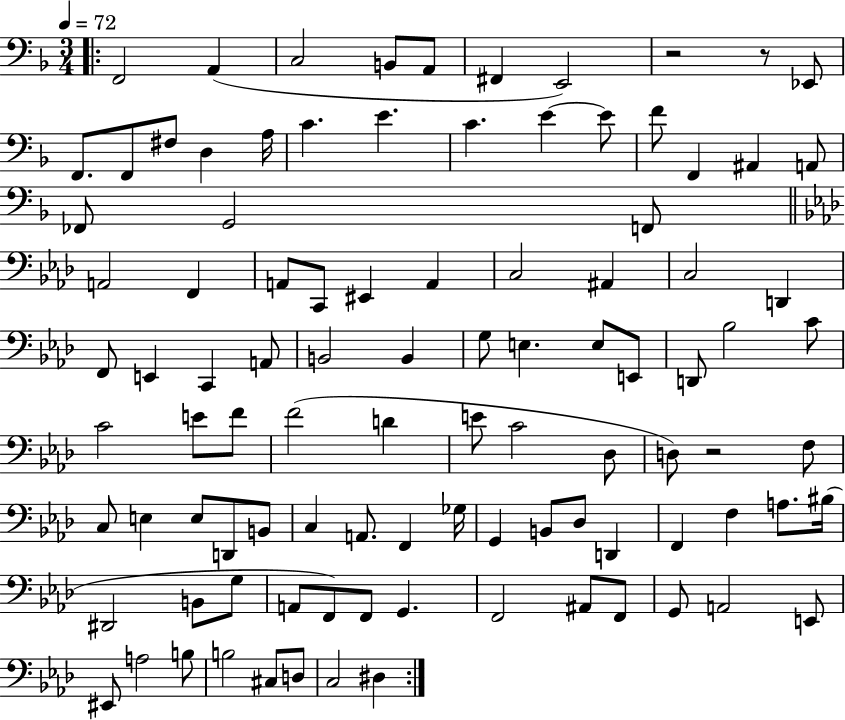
F2/h A2/q C3/h B2/e A2/e F#2/q E2/h R/h R/e Eb2/e F2/e. F2/e F#3/e D3/q A3/s C4/q. E4/q. C4/q. E4/q E4/e F4/e F2/q A#2/q A2/e Fb2/e G2/h F2/e A2/h F2/q A2/e C2/e E#2/q A2/q C3/h A#2/q C3/h D2/q F2/e E2/q C2/q A2/e B2/h B2/q G3/e E3/q. E3/e E2/e D2/e Bb3/h C4/e C4/h E4/e F4/e F4/h D4/q E4/e C4/h Db3/e D3/e R/h F3/e C3/e E3/q E3/e D2/e B2/e C3/q A2/e. F2/q Gb3/s G2/q B2/e Db3/e D2/q F2/q F3/q A3/e. B#3/s D#2/h B2/e G3/e A2/e F2/e F2/e G2/q. F2/h A#2/e F2/e G2/e A2/h E2/e E#2/e A3/h B3/e B3/h C#3/e D3/e C3/h D#3/q